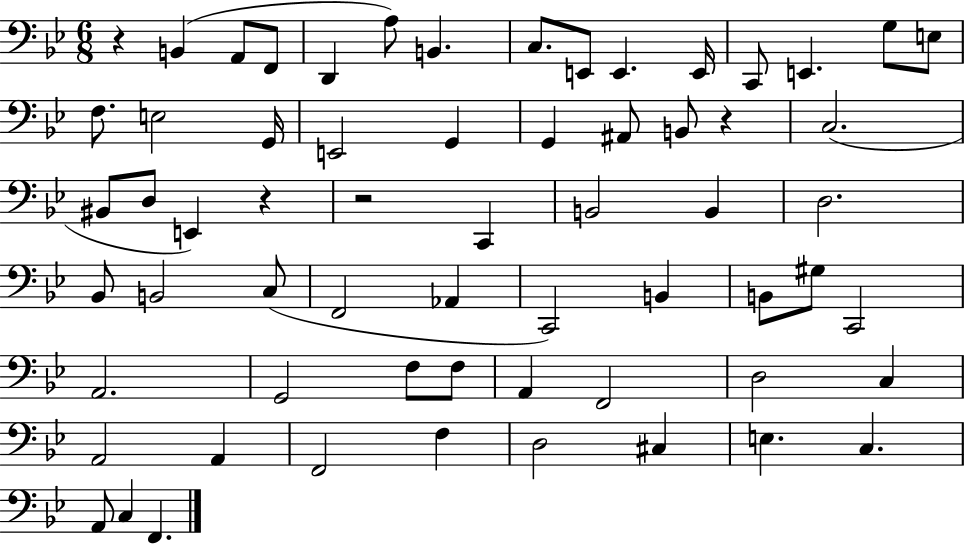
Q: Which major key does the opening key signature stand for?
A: Bb major